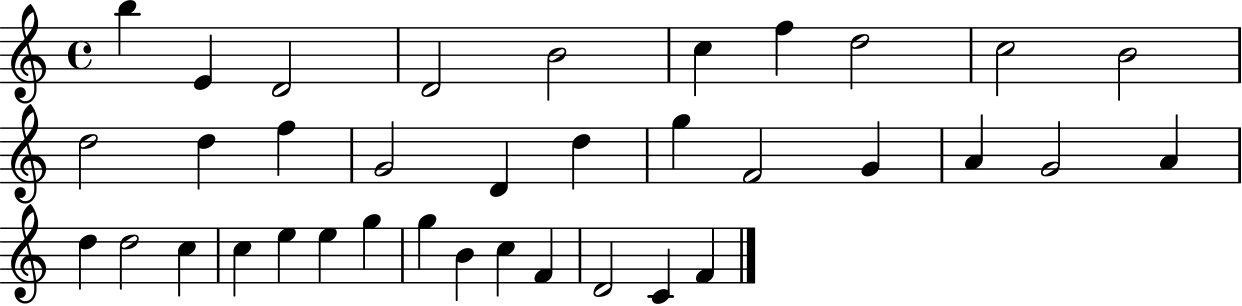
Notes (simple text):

B5/q E4/q D4/h D4/h B4/h C5/q F5/q D5/h C5/h B4/h D5/h D5/q F5/q G4/h D4/q D5/q G5/q F4/h G4/q A4/q G4/h A4/q D5/q D5/h C5/q C5/q E5/q E5/q G5/q G5/q B4/q C5/q F4/q D4/h C4/q F4/q